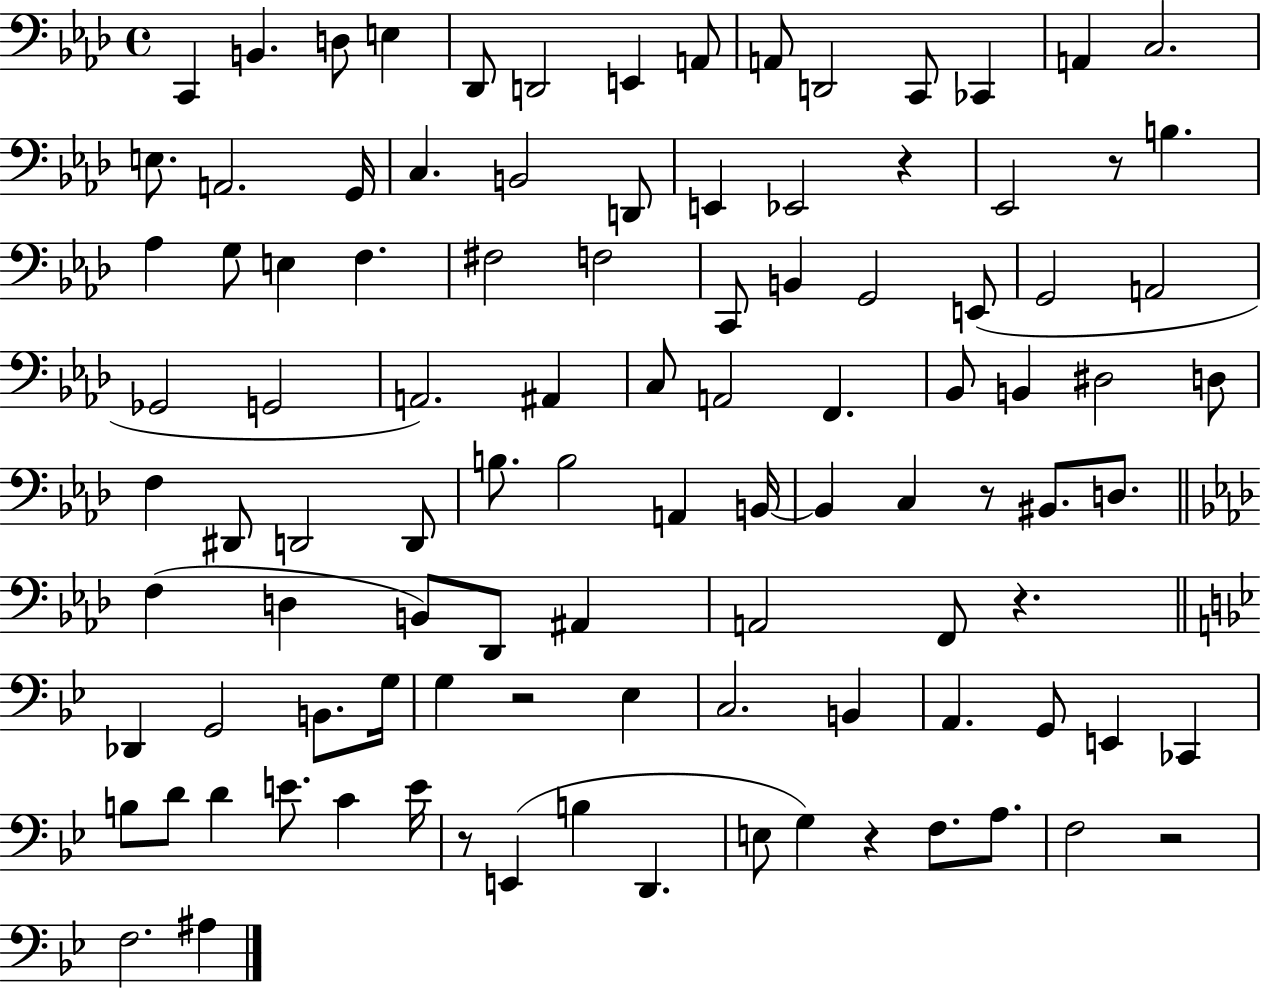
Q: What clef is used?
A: bass